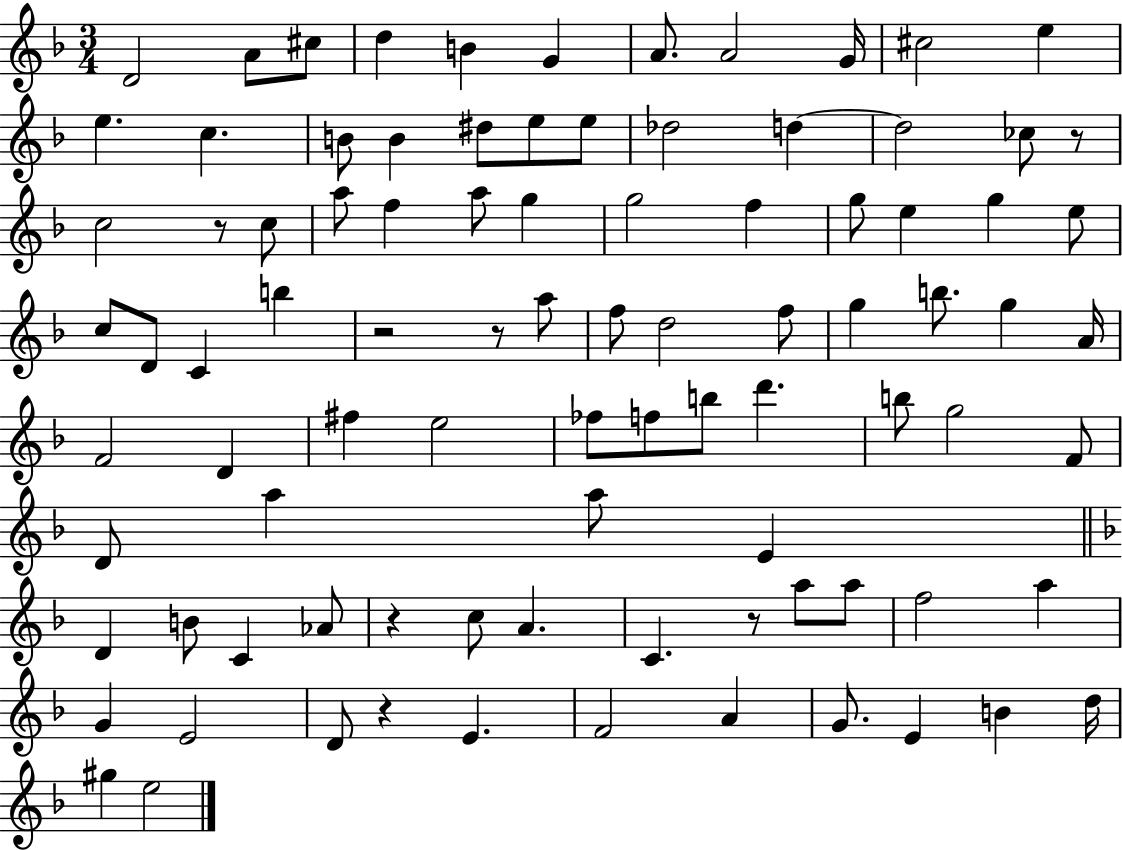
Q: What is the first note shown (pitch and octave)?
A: D4